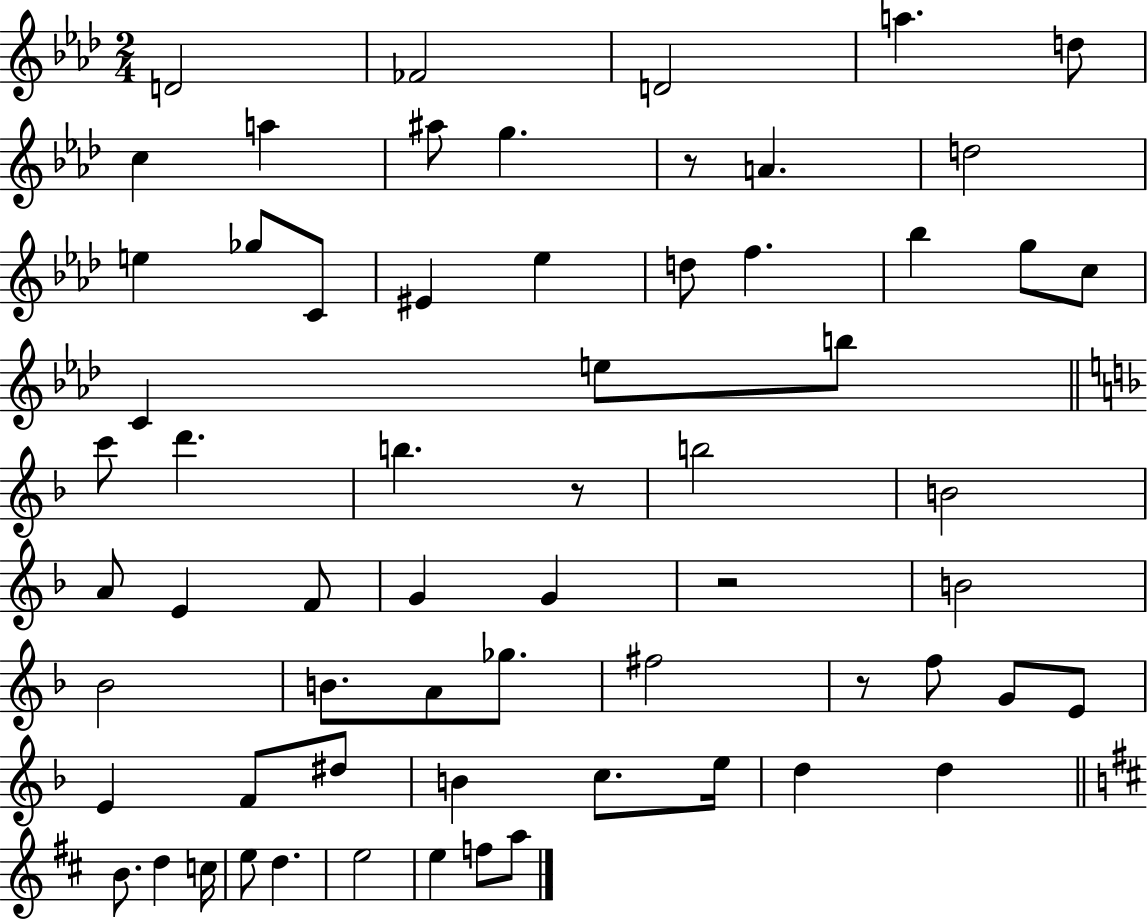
{
  \clef treble
  \numericTimeSignature
  \time 2/4
  \key aes \major
  d'2 | fes'2 | d'2 | a''4. d''8 | \break c''4 a''4 | ais''8 g''4. | r8 a'4. | d''2 | \break e''4 ges''8 c'8 | eis'4 ees''4 | d''8 f''4. | bes''4 g''8 c''8 | \break c'4 e''8 b''8 | \bar "||" \break \key d \minor c'''8 d'''4. | b''4. r8 | b''2 | b'2 | \break a'8 e'4 f'8 | g'4 g'4 | r2 | b'2 | \break bes'2 | b'8. a'8 ges''8. | fis''2 | r8 f''8 g'8 e'8 | \break e'4 f'8 dis''8 | b'4 c''8. e''16 | d''4 d''4 | \bar "||" \break \key d \major b'8. d''4 c''16 | e''8 d''4. | e''2 | e''4 f''8 a''8 | \break \bar "|."
}